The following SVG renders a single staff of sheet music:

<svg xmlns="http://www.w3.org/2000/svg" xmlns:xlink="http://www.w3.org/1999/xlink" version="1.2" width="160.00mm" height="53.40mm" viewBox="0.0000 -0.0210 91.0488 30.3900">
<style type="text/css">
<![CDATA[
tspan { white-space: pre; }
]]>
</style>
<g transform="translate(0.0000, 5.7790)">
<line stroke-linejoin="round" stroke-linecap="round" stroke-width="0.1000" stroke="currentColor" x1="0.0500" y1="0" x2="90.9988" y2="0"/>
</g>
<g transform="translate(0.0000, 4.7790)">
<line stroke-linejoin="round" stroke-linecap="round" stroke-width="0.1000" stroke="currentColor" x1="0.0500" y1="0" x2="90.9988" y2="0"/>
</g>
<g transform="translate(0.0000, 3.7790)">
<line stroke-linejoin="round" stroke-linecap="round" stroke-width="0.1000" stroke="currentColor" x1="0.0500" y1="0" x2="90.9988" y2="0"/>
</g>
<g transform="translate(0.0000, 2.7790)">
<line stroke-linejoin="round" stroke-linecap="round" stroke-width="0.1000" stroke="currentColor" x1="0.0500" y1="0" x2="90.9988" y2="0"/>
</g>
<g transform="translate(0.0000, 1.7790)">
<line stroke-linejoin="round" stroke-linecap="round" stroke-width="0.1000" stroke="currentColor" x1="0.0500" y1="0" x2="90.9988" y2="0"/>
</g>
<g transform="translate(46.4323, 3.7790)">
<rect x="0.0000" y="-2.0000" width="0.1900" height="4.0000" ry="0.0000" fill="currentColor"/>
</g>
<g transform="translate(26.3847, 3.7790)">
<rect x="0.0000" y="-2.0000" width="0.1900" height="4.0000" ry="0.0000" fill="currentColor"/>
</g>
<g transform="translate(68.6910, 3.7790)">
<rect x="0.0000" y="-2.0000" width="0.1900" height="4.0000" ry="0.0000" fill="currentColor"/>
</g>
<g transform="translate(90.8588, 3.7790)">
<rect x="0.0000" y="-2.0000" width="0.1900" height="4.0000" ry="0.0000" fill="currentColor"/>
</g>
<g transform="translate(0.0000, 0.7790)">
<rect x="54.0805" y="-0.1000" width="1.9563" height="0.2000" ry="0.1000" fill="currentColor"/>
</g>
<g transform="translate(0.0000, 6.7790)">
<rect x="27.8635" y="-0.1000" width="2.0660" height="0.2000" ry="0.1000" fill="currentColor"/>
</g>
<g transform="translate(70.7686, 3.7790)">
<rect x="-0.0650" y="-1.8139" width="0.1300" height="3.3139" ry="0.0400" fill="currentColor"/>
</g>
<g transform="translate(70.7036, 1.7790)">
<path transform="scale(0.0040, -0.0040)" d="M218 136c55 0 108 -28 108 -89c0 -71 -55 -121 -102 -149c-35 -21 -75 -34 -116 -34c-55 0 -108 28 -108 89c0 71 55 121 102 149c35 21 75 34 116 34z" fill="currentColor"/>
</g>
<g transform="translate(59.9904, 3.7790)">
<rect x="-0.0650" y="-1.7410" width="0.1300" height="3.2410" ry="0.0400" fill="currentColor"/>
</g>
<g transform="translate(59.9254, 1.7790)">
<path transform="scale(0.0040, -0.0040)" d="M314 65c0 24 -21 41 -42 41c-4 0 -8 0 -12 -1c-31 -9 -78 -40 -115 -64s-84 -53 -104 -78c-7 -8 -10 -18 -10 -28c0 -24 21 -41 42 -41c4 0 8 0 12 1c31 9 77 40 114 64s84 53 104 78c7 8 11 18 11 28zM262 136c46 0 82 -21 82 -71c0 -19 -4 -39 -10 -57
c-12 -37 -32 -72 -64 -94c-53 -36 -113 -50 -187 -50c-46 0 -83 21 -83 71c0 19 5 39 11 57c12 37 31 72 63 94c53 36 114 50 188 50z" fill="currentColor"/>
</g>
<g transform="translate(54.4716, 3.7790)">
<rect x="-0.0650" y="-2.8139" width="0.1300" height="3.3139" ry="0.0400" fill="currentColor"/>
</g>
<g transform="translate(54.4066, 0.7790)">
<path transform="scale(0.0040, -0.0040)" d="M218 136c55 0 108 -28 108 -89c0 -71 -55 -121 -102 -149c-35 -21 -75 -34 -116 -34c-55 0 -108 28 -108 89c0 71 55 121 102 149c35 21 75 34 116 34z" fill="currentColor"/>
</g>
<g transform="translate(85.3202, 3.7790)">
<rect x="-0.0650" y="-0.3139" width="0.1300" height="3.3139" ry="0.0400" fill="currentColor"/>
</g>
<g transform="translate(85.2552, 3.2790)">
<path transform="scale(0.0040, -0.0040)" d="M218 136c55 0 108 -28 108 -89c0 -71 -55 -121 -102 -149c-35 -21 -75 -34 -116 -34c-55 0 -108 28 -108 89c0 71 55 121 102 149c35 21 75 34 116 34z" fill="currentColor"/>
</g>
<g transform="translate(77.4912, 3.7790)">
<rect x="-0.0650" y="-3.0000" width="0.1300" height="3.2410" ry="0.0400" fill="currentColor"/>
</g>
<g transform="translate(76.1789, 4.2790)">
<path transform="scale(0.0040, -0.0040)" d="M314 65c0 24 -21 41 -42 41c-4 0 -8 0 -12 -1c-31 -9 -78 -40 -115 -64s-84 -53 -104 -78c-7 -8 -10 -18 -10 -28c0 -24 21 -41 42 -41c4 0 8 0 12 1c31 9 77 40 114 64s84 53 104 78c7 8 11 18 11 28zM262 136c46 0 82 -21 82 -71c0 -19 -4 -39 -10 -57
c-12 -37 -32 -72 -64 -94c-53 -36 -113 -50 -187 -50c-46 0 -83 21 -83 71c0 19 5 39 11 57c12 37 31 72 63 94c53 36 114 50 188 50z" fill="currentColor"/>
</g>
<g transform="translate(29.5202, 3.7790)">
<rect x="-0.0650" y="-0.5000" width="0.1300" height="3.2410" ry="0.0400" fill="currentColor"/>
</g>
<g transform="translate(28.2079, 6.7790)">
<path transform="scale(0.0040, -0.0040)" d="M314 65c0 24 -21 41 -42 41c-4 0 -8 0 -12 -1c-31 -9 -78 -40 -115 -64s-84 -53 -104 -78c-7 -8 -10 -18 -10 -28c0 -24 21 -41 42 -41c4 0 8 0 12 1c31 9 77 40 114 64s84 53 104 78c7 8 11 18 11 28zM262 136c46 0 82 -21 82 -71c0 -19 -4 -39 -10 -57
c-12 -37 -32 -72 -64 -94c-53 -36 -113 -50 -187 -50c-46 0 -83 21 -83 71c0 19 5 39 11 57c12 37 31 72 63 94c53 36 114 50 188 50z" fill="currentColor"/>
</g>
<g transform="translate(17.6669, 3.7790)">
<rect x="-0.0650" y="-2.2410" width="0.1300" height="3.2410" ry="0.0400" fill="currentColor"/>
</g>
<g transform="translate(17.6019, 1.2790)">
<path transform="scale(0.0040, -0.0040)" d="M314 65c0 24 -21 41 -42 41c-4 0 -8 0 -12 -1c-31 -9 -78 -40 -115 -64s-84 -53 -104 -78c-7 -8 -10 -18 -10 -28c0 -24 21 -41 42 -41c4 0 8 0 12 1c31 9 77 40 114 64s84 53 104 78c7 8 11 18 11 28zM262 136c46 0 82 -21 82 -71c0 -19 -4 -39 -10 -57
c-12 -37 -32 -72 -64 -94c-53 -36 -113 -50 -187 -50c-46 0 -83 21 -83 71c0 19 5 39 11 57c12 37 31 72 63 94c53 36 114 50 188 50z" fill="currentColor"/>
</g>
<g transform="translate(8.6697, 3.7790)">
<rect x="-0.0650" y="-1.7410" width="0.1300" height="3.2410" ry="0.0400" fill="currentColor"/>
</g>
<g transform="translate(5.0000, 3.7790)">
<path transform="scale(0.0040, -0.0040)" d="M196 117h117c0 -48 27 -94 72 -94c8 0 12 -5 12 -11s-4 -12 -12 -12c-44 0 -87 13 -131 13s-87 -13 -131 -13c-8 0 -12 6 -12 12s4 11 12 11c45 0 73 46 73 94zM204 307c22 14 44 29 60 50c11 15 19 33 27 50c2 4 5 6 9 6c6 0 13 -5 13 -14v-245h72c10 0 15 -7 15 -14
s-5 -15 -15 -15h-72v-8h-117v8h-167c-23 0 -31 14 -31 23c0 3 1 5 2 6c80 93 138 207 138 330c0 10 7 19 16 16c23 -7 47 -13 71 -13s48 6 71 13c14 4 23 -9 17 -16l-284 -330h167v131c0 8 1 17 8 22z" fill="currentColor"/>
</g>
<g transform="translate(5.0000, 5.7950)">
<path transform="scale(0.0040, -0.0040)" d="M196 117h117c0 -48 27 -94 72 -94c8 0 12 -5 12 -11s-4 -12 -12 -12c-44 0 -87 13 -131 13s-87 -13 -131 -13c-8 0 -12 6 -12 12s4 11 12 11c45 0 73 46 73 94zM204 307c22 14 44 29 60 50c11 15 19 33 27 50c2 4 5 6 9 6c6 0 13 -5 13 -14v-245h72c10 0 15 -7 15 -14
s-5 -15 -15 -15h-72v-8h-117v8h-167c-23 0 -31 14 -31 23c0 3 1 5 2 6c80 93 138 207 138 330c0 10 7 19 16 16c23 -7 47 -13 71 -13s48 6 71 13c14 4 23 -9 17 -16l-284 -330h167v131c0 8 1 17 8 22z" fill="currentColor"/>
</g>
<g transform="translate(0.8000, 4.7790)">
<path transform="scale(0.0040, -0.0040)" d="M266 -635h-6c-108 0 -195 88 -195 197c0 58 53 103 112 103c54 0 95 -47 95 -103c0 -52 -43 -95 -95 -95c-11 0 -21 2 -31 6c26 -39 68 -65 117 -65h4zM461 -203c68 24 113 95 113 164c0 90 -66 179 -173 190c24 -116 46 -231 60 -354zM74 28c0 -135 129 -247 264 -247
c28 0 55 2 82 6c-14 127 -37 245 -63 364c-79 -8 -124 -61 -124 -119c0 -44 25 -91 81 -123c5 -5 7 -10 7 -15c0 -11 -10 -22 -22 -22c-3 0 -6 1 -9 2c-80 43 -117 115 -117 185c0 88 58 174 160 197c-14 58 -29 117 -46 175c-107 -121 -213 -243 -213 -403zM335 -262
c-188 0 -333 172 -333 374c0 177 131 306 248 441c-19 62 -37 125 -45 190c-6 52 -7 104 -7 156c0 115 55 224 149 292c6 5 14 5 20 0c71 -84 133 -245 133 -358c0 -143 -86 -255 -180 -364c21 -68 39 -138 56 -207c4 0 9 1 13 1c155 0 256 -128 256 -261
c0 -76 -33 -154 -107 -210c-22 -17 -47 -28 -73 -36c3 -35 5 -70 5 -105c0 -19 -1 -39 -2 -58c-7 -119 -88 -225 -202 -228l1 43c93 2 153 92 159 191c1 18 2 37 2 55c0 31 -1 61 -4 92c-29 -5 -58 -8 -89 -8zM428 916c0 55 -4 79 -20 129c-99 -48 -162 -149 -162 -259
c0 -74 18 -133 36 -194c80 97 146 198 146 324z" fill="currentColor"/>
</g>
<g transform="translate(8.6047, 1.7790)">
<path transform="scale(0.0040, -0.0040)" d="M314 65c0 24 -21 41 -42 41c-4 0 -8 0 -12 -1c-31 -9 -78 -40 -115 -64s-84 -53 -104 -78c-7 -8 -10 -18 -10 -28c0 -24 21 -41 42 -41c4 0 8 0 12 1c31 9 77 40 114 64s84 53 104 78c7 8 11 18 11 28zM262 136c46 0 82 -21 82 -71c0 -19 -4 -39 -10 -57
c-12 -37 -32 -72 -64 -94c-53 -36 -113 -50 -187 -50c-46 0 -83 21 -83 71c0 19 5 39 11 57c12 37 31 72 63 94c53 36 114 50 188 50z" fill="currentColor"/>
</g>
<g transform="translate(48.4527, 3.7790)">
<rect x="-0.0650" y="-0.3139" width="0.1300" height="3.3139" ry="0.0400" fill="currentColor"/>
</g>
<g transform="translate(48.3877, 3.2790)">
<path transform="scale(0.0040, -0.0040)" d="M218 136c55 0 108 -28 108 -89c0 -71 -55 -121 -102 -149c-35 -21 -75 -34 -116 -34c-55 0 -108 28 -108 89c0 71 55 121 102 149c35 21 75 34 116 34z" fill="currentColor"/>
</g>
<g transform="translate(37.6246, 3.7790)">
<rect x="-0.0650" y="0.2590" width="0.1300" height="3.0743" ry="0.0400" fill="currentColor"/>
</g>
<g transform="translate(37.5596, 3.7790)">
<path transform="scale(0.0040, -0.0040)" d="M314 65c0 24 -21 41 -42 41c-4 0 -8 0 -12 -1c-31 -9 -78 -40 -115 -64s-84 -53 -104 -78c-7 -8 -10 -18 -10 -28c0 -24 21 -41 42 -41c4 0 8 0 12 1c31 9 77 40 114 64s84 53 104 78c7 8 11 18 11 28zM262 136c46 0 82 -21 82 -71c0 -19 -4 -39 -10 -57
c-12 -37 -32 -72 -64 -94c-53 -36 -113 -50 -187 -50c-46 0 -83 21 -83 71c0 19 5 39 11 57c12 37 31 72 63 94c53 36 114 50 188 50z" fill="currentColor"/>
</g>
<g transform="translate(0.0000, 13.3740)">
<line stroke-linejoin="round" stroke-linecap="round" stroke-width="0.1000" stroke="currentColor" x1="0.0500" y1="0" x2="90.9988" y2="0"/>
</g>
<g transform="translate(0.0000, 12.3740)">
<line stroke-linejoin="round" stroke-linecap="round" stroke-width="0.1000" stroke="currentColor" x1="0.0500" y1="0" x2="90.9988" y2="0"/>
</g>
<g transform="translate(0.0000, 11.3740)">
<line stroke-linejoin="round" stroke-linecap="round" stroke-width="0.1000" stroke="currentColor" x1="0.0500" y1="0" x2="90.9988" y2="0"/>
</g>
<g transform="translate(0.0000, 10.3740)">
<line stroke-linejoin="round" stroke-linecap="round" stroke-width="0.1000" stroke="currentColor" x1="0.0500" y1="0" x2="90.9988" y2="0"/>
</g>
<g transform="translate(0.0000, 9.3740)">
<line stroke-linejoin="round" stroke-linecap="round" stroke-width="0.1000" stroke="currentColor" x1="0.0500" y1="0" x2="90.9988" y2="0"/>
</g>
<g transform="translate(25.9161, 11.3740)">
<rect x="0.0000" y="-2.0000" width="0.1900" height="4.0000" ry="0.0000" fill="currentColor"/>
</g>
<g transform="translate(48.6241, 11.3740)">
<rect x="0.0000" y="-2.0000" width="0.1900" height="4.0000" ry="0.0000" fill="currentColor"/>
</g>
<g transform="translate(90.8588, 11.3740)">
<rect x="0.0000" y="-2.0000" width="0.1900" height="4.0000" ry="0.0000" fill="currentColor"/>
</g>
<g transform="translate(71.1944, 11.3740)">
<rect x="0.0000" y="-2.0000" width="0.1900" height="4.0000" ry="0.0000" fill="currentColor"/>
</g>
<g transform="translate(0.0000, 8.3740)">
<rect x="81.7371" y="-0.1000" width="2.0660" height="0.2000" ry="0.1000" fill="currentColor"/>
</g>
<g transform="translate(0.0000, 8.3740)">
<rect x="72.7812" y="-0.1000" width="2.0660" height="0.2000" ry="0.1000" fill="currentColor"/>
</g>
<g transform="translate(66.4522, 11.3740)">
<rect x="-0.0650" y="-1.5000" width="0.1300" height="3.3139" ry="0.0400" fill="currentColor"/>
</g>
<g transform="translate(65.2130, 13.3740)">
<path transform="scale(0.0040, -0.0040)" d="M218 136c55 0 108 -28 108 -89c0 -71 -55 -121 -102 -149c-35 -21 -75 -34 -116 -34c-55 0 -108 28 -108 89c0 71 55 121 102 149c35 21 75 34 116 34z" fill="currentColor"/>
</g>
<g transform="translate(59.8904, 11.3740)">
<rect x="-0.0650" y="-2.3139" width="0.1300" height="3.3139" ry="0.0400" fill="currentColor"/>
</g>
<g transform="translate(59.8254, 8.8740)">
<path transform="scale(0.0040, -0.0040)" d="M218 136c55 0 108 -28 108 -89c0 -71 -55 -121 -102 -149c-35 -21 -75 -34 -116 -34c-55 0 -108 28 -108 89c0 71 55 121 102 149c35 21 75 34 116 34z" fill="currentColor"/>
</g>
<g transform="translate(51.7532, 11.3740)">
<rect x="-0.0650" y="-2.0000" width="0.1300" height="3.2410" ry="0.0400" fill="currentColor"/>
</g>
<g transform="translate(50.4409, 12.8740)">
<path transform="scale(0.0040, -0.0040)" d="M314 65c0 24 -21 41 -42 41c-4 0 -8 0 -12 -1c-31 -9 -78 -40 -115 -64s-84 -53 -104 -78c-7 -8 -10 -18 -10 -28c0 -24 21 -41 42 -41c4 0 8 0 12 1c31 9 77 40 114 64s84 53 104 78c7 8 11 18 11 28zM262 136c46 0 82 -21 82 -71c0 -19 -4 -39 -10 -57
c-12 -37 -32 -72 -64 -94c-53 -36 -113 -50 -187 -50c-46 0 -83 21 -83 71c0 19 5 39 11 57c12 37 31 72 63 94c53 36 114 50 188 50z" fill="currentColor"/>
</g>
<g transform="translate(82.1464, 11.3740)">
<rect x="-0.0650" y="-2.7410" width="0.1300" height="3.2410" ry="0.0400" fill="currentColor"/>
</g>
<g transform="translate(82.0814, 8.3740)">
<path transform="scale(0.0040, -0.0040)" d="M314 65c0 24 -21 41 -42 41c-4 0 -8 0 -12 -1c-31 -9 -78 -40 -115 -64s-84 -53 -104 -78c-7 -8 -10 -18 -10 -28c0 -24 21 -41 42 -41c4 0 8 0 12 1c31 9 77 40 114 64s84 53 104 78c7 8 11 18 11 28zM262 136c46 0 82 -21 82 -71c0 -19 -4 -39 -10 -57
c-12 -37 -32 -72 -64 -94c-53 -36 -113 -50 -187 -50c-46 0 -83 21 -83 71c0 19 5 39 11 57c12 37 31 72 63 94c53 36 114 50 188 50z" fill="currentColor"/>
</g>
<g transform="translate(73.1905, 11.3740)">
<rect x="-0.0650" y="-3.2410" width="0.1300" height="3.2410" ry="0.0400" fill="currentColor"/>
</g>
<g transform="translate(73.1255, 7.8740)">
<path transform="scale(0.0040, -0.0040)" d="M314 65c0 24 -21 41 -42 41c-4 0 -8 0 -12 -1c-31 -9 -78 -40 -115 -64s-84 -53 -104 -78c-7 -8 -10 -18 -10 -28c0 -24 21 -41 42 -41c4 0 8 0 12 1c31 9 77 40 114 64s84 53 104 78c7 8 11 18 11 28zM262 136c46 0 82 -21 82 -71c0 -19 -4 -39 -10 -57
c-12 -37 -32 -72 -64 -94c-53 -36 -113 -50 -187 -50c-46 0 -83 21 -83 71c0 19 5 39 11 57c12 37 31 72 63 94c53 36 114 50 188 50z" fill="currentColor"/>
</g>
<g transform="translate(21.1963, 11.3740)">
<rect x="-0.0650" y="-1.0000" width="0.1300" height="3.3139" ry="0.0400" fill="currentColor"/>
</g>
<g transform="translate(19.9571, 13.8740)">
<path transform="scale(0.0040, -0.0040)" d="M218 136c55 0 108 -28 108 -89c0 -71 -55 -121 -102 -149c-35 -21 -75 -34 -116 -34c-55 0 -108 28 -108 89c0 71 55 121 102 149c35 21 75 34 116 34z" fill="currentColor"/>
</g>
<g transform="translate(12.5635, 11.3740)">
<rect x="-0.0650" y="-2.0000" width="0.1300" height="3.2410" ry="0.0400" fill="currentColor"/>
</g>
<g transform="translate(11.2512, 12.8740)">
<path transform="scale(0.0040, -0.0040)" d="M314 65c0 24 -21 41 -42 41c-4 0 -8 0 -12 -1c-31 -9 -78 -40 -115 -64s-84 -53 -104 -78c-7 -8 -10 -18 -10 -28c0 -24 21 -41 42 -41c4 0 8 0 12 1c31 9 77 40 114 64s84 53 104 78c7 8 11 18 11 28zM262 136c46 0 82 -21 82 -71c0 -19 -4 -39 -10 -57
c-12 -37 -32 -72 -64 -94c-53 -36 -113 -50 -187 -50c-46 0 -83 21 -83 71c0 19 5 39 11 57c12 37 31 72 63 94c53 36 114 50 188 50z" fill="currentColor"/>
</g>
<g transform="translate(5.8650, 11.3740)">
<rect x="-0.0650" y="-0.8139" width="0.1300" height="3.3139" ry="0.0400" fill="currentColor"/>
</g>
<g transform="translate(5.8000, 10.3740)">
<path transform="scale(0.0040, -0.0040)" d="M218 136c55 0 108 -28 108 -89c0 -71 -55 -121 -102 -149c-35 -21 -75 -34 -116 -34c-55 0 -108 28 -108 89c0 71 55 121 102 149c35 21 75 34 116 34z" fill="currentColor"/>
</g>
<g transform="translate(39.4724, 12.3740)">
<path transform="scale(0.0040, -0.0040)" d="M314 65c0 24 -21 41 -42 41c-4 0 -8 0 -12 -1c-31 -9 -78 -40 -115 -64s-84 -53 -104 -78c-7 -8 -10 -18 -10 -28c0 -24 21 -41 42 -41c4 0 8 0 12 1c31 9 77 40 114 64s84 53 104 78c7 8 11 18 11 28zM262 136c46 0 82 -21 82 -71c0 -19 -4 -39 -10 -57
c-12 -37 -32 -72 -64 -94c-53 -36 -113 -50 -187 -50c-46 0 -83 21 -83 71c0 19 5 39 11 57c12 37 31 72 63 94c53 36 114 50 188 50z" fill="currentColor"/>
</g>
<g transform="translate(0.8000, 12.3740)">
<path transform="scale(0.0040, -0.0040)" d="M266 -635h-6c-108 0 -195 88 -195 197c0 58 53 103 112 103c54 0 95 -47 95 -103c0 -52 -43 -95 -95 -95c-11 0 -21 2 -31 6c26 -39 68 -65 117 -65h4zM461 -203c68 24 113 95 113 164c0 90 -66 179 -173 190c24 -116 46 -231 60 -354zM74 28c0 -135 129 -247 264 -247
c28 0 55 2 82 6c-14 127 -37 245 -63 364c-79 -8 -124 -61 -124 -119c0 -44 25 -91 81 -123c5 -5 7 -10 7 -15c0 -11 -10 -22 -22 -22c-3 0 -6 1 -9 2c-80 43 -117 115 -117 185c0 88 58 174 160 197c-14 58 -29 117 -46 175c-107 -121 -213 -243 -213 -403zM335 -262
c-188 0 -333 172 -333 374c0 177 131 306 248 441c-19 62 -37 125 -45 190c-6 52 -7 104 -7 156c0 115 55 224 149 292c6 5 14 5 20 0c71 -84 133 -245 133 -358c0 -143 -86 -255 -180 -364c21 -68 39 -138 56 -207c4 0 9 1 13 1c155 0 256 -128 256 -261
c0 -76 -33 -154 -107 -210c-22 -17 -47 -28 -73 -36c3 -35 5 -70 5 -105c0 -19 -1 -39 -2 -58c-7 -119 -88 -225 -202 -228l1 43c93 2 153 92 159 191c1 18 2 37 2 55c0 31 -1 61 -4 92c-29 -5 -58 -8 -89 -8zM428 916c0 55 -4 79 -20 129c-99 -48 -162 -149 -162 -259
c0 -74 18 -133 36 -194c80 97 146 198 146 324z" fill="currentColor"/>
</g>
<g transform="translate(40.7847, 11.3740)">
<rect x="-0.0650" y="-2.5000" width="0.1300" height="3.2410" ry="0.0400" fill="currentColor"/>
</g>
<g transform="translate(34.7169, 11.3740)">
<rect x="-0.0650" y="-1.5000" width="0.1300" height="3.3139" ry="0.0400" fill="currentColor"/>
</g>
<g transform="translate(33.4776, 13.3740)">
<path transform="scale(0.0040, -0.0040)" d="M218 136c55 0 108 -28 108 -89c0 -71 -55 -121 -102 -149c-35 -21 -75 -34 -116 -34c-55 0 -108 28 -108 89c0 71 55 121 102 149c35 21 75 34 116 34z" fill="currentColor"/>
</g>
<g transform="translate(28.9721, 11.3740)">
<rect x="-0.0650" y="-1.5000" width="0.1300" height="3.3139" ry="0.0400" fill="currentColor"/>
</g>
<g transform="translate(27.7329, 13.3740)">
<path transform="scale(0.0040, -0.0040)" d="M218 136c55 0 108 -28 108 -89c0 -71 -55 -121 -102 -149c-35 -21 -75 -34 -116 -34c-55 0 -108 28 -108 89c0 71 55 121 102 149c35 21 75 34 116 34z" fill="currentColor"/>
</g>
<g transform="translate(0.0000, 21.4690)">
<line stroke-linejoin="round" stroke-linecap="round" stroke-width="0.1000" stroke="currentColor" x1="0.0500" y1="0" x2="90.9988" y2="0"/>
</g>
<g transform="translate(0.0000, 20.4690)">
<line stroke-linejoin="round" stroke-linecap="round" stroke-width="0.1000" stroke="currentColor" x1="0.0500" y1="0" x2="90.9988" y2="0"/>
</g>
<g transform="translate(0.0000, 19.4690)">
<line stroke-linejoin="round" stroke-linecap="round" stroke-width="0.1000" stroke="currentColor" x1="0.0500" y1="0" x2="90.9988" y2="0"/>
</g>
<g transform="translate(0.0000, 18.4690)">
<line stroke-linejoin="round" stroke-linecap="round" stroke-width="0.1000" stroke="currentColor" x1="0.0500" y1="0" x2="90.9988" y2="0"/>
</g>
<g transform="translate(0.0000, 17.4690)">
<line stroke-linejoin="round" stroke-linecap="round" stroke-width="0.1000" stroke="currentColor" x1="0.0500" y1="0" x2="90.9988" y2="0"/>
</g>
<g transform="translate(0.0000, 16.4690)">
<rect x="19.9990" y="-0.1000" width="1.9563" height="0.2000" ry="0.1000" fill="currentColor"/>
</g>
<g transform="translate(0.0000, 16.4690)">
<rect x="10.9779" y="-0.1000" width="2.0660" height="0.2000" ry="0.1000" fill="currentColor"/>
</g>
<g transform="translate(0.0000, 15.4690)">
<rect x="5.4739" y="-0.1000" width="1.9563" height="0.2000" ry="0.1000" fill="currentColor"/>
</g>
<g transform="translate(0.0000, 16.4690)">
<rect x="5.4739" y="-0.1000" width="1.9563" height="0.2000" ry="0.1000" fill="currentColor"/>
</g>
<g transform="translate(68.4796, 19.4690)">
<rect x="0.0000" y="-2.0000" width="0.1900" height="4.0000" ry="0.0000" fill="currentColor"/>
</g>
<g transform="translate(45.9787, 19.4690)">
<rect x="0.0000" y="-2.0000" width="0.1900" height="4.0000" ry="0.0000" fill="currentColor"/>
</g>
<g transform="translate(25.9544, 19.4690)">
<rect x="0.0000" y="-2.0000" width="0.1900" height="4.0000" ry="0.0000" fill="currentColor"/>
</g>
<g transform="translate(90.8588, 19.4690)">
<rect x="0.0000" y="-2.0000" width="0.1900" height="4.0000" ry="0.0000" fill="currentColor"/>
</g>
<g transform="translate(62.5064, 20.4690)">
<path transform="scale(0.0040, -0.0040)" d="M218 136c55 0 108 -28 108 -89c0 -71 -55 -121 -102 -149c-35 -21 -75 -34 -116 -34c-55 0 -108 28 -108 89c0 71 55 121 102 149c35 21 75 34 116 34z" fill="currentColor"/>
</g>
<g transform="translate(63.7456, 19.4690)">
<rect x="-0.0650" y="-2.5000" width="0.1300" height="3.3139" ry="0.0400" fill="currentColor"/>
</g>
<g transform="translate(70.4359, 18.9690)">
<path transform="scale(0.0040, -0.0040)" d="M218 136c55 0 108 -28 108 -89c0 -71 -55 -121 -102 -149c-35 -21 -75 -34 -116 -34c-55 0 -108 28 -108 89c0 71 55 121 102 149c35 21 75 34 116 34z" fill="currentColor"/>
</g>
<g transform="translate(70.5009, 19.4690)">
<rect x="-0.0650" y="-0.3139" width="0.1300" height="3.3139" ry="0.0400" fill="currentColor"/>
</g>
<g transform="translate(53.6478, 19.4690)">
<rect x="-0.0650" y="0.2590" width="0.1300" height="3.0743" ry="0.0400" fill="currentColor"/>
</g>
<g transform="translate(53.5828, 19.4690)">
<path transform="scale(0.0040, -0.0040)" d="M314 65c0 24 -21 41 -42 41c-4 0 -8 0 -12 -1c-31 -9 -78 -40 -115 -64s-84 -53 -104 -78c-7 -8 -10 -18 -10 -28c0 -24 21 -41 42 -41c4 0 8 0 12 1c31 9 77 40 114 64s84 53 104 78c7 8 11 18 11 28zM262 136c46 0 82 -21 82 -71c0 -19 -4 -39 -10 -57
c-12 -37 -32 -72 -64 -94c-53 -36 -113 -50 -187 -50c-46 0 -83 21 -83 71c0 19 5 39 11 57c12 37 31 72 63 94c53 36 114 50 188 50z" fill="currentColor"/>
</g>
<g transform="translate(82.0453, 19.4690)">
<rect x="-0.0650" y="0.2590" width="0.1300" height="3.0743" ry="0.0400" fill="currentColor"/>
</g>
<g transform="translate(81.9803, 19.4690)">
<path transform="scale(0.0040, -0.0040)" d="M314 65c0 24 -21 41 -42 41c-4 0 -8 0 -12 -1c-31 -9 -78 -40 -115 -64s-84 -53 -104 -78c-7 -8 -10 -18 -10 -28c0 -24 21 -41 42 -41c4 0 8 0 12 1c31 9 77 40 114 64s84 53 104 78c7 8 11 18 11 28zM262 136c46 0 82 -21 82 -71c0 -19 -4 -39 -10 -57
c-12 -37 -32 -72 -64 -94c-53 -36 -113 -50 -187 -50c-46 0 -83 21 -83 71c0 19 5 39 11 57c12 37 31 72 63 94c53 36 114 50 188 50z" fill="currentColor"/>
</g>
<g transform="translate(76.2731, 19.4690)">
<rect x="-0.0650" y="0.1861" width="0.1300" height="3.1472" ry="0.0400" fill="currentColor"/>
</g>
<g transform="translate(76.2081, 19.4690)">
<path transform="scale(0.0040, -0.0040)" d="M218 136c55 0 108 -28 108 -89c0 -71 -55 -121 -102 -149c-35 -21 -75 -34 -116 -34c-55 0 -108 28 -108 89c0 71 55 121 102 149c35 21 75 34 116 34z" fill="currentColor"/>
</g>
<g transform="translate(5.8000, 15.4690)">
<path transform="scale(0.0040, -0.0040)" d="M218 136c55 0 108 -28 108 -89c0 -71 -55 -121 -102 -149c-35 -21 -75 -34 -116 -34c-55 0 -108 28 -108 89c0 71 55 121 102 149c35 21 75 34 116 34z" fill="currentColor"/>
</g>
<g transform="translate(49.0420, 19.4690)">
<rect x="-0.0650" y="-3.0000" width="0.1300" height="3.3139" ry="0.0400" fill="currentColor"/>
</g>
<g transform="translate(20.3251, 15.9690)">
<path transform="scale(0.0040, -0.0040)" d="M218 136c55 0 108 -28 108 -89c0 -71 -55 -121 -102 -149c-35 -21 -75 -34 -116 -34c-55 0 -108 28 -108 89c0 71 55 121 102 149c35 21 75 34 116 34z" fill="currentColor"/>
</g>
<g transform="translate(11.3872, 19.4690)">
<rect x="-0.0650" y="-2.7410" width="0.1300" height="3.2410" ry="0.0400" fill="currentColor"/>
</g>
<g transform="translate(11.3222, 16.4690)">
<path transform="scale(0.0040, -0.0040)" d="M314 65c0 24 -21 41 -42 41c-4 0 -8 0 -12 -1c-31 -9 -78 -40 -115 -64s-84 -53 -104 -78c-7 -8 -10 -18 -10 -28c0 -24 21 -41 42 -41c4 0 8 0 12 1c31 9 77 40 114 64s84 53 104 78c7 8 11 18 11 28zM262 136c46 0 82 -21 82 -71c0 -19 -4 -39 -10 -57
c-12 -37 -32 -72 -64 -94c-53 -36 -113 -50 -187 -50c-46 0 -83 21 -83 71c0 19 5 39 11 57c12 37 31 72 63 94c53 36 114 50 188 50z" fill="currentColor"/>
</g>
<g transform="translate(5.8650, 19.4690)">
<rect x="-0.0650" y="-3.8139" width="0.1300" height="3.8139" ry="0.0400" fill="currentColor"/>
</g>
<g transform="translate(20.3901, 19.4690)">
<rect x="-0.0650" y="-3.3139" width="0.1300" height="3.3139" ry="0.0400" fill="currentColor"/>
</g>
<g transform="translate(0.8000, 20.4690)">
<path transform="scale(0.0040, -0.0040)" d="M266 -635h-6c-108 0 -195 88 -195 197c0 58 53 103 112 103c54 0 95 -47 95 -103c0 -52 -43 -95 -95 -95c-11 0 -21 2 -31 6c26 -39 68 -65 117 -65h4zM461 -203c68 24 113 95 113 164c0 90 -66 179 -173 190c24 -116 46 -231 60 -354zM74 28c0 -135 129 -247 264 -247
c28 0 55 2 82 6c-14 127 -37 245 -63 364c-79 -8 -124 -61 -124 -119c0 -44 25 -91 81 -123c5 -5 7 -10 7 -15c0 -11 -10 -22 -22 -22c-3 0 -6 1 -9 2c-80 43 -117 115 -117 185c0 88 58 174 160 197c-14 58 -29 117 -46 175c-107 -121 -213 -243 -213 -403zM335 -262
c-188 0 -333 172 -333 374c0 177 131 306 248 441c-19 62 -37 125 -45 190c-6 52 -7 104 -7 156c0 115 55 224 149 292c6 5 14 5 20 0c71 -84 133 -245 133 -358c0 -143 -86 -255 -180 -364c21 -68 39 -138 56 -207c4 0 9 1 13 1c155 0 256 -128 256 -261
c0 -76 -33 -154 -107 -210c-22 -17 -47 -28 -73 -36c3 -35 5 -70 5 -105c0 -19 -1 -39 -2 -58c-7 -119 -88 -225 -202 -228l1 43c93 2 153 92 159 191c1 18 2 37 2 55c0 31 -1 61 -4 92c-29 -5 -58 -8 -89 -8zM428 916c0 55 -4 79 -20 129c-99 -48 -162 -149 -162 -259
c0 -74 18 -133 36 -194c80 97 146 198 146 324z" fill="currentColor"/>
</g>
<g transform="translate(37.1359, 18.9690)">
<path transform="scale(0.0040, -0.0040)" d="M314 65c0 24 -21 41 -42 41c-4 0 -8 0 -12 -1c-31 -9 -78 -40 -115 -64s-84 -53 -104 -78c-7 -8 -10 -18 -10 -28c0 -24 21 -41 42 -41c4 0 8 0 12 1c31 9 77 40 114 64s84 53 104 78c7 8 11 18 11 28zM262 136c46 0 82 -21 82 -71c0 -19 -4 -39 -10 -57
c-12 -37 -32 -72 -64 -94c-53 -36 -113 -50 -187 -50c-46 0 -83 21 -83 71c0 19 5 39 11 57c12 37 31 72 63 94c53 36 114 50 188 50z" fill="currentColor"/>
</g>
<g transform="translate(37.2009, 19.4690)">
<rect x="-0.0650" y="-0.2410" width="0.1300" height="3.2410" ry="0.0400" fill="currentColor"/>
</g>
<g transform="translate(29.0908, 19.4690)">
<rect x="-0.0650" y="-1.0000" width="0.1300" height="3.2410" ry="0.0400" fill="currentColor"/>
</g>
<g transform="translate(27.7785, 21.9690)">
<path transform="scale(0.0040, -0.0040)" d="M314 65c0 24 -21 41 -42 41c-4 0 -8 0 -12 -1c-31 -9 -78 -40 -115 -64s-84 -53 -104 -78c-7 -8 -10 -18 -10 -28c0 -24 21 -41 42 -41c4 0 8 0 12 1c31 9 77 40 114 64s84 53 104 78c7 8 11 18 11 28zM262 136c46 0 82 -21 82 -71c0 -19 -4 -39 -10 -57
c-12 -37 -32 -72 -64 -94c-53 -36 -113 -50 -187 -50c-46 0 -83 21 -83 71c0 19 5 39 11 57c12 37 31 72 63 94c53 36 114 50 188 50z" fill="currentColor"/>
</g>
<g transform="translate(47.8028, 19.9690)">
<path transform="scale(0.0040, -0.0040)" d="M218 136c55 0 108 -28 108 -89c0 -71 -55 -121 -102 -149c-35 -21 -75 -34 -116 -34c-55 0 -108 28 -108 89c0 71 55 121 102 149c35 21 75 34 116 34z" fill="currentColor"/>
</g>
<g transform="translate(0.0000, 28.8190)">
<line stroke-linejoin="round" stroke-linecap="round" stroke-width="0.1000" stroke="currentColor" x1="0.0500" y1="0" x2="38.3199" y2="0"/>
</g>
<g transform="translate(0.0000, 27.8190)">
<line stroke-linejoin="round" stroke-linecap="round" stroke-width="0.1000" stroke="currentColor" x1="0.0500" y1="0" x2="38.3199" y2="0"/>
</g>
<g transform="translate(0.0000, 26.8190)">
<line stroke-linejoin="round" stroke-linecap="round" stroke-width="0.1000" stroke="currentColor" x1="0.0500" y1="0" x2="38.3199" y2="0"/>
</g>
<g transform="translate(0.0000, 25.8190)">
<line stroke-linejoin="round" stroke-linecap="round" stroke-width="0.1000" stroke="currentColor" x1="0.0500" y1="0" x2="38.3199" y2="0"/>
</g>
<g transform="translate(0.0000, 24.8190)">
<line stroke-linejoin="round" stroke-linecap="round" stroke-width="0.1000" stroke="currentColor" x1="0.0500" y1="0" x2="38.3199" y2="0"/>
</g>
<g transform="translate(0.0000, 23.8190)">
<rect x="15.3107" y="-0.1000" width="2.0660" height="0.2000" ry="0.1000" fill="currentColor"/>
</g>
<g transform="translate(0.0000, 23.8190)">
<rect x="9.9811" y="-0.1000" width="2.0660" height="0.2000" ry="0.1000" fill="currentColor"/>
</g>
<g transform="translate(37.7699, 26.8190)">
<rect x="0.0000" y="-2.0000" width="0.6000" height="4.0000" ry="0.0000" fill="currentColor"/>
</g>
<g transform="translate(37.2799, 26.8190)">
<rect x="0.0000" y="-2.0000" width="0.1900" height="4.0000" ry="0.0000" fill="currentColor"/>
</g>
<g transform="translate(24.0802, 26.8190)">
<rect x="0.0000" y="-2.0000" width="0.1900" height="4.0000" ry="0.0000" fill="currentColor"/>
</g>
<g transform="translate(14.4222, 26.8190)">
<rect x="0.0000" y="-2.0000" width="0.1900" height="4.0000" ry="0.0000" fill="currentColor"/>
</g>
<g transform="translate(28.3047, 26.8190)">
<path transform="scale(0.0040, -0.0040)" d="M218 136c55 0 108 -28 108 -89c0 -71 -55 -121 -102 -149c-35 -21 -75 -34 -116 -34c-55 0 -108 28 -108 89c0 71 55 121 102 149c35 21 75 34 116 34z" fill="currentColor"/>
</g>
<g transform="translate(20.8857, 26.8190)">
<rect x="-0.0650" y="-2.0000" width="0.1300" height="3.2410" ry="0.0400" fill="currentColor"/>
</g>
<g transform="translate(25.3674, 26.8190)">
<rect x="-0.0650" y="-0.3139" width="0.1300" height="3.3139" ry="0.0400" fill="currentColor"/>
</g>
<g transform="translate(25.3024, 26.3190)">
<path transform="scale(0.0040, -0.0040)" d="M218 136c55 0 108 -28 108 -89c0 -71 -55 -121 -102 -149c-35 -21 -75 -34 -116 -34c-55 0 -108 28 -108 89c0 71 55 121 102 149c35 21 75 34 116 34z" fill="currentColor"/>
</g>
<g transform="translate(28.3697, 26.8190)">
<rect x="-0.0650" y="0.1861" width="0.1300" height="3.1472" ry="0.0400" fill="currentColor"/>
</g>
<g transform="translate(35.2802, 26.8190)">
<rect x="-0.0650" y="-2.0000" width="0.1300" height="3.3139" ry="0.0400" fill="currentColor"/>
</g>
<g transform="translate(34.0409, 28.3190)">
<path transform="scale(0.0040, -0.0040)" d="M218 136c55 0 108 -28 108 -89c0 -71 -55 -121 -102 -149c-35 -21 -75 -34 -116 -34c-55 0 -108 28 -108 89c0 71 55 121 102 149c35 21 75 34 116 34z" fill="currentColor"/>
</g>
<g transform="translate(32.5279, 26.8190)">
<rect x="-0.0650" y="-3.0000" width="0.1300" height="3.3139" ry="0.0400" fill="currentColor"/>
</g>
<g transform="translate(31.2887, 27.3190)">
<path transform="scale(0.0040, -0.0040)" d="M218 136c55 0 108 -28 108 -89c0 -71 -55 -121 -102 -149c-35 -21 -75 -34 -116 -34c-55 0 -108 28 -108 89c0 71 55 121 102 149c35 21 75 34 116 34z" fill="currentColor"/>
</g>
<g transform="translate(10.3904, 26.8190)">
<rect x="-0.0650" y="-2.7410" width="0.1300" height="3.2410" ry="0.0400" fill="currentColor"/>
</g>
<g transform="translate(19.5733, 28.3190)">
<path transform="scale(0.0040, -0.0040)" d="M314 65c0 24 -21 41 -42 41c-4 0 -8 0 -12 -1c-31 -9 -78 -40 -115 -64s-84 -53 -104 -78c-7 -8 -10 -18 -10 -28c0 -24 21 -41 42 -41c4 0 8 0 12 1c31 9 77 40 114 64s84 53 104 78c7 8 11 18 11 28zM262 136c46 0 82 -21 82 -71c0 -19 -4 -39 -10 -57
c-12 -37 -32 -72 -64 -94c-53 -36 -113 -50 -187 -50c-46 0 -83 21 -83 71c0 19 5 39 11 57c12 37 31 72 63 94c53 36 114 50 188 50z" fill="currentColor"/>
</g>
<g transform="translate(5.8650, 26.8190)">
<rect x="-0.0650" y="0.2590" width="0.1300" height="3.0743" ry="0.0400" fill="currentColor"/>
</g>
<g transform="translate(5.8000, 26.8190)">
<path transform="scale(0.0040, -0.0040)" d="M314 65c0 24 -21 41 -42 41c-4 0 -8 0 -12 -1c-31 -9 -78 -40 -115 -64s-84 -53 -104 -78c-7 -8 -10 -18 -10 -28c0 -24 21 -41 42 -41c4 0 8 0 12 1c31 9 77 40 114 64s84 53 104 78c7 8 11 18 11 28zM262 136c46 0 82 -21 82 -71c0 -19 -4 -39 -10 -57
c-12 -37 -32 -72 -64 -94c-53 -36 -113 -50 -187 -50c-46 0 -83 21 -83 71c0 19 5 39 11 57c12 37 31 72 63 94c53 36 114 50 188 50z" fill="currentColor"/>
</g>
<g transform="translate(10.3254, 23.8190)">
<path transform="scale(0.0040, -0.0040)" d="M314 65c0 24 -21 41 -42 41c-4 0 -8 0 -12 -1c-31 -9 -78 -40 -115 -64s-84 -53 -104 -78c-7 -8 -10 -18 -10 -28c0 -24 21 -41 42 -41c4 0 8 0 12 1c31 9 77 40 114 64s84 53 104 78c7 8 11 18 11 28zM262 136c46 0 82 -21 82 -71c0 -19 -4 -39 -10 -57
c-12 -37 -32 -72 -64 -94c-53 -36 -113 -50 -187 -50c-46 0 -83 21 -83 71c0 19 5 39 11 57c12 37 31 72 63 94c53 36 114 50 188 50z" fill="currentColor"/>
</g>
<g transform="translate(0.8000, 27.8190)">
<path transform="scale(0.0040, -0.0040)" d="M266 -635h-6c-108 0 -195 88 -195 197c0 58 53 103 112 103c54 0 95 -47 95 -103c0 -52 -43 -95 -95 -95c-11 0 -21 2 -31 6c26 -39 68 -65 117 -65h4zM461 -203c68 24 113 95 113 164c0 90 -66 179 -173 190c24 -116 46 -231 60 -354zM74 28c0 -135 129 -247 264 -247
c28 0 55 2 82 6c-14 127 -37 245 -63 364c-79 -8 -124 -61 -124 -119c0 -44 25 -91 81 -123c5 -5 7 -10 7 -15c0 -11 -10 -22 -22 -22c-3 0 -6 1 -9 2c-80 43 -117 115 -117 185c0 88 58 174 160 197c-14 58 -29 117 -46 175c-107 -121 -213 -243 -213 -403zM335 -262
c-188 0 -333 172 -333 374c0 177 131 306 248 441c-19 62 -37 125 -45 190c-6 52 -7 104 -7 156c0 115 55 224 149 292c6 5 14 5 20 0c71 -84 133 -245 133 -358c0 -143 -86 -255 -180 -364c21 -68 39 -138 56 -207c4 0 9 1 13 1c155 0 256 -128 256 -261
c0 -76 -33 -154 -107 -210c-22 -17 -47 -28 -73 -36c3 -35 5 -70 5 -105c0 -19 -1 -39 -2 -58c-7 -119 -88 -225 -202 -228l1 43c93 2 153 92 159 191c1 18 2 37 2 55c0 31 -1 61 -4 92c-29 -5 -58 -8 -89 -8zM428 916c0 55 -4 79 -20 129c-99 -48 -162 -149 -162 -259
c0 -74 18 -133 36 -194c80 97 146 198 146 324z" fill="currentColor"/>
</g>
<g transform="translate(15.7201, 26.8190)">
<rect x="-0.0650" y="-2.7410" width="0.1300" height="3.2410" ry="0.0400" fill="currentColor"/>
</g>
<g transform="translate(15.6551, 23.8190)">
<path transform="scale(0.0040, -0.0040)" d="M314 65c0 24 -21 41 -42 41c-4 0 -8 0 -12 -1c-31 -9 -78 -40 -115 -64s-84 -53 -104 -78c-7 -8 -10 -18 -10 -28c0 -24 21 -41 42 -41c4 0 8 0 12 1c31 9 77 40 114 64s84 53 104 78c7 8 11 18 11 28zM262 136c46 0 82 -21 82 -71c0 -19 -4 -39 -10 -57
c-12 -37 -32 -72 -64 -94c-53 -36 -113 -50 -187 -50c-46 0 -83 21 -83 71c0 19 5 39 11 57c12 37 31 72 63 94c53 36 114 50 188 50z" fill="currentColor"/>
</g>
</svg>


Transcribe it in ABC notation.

X:1
T:
M:4/4
L:1/8
K:C
f4 g4 | C4 B4 | c2 a2 f4 | f2 A4 c2 |
d2 F4 D2 | E2 E2 G4 | F4 g2 E2 | b4 a4 |
c'2 a4 b2 | D4 c4 | A2 B4 G2 | c2 B2 B4 |
B4 a4 | a4 F4 | c2 B2 A2 F2 |]